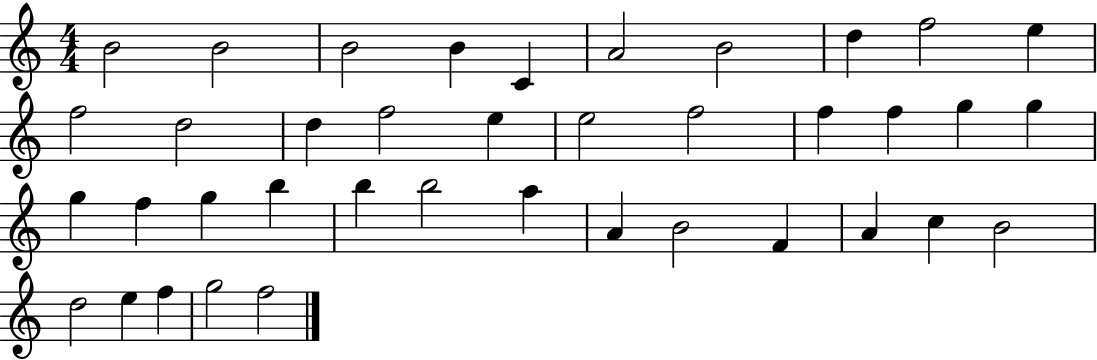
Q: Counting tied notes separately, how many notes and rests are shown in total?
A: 39